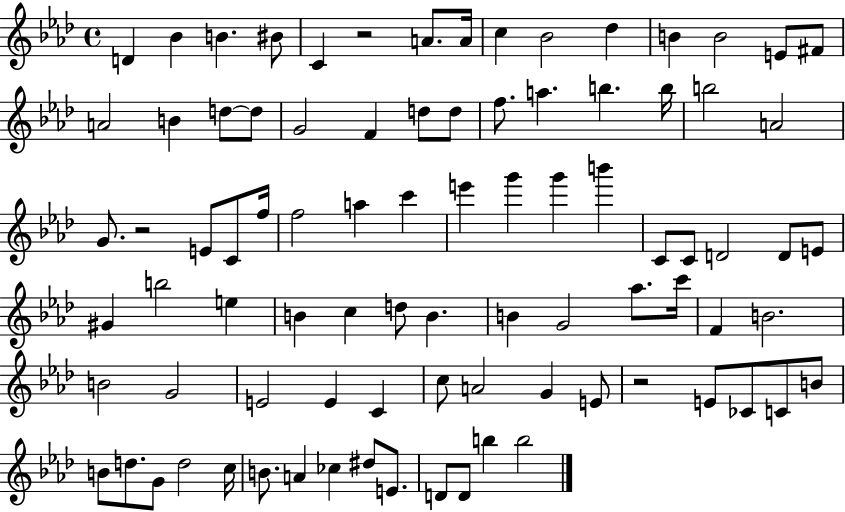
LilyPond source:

{
  \clef treble
  \time 4/4
  \defaultTimeSignature
  \key aes \major
  d'4 bes'4 b'4. bis'8 | c'4 r2 a'8. a'16 | c''4 bes'2 des''4 | b'4 b'2 e'8 fis'8 | \break a'2 b'4 d''8~ d''8 | g'2 f'4 d''8 d''8 | f''8. a''4. b''4. b''16 | b''2 a'2 | \break g'8. r2 e'8 c'8 f''16 | f''2 a''4 c'''4 | e'''4 g'''4 g'''4 b'''4 | c'8 c'8 d'2 d'8 e'8 | \break gis'4 b''2 e''4 | b'4 c''4 d''8 b'4. | b'4 g'2 aes''8. c'''16 | f'4 b'2. | \break b'2 g'2 | e'2 e'4 c'4 | c''8 a'2 g'4 e'8 | r2 e'8 ces'8 c'8 b'8 | \break b'8 d''8. g'8 d''2 c''16 | b'8. a'4 ces''4 dis''8 e'8. | d'8 d'8 b''4 b''2 | \bar "|."
}